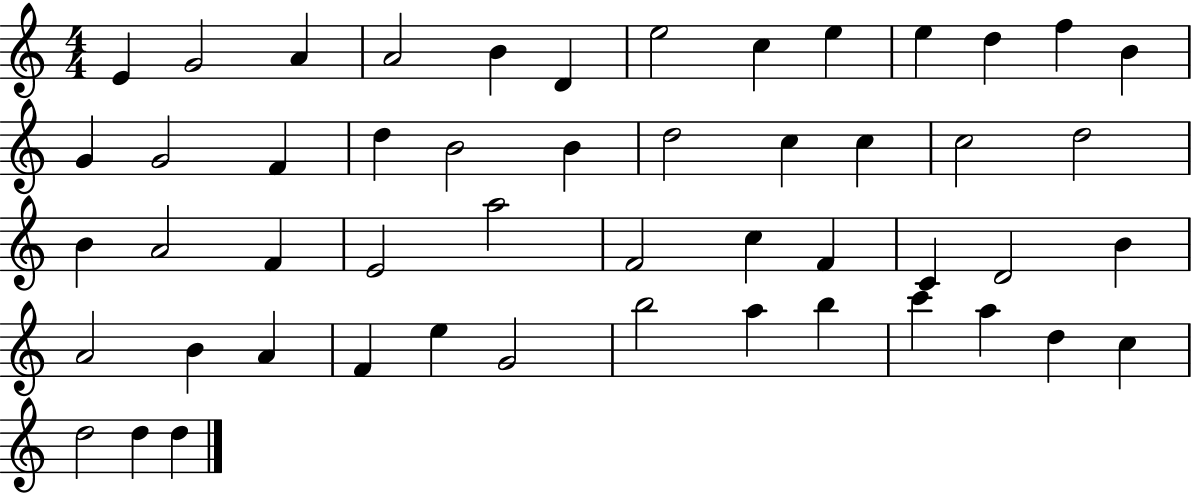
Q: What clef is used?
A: treble